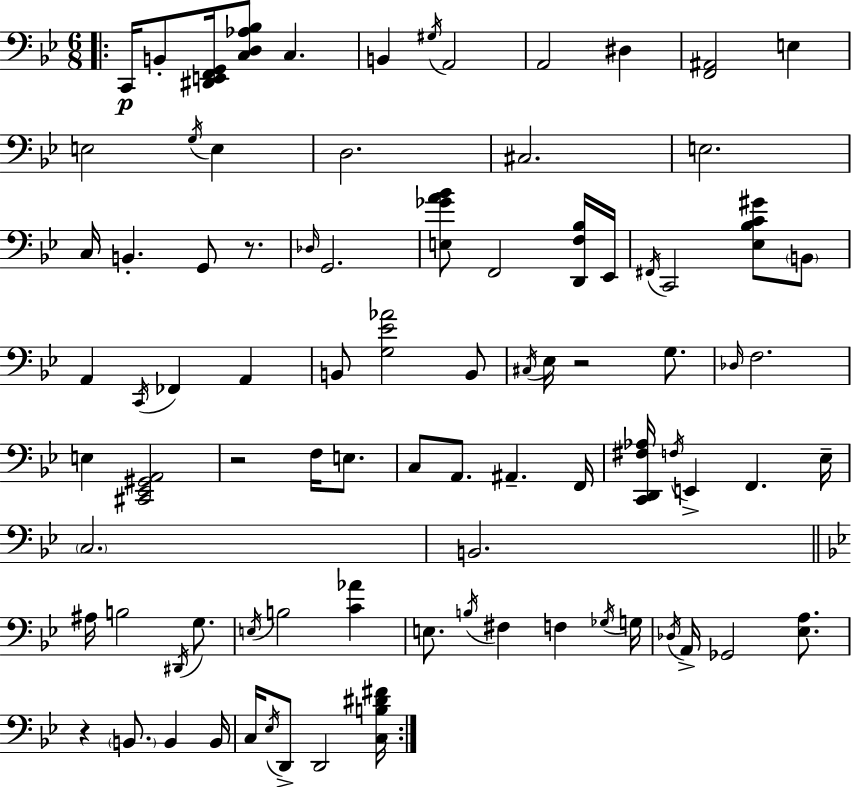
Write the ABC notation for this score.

X:1
T:
M:6/8
L:1/8
K:Gm clef=bass
|: !p!C,,/2 .=B,, [^D,,=E,,F,,G,,]/2 [C,=D,_A,_B,] C,3 | =B,,2 {/^G,/2} A,,4 | A,,4 ^D,2 | [F,,^A,,]4 =E,2 |
=E,4 {/G,/2} =E,2 | D,6 | ^C,6 | =E,6 |
C,/2 .=B,,3 G,, z3/2 | {_D,/2} G,,6 | [=E,_GAB] F,,4 [D,,F,B,]/2 _E,,/2 | {/^F,,/2} C,,4 [E,B,C^G] =B,, |
A,,2 {/C,,/2} _F,,2 A,,2 | =B,, [G,E_A]4 =B,, | {/^C,/2} E,/2 z4 G,3/2 | {_D,/2} F,6 |
=E,2 [^C,,_E,,^G,,A,,]4 | z4 F,/2 =E,3/2 | C, A,,3/2 !tenuto!^A,,3 F,,/2 | [C,,D,,^F,_A,]/2 {/=F,/2} !accent!=E,,2 =F,,3 !tenuto!_E,/2 |
C,6 | =B,,6 ||
K:Bb clef=bass
^A,/2 =B,4 {/^D,,/2} G,3/2 | {/=E,/2} =B,4 [C_A]2 | =E,3/2 {/=B,/2} ^F,2 =F,2 {/_G,/2} =G,/2 | {/_D,/2} !accent!A,,/2 _G,,4 [E,A,]3/2 |
z2 =B,,3/2 =B,,2 =B,,/2 | C,/2 {/E,/2} !accent!D,, D,,4 [C,=B,^D^F]/2 :|